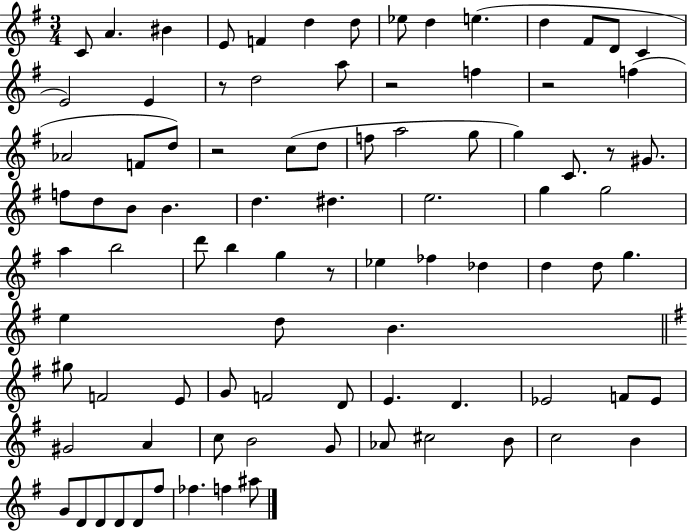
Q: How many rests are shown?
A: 6